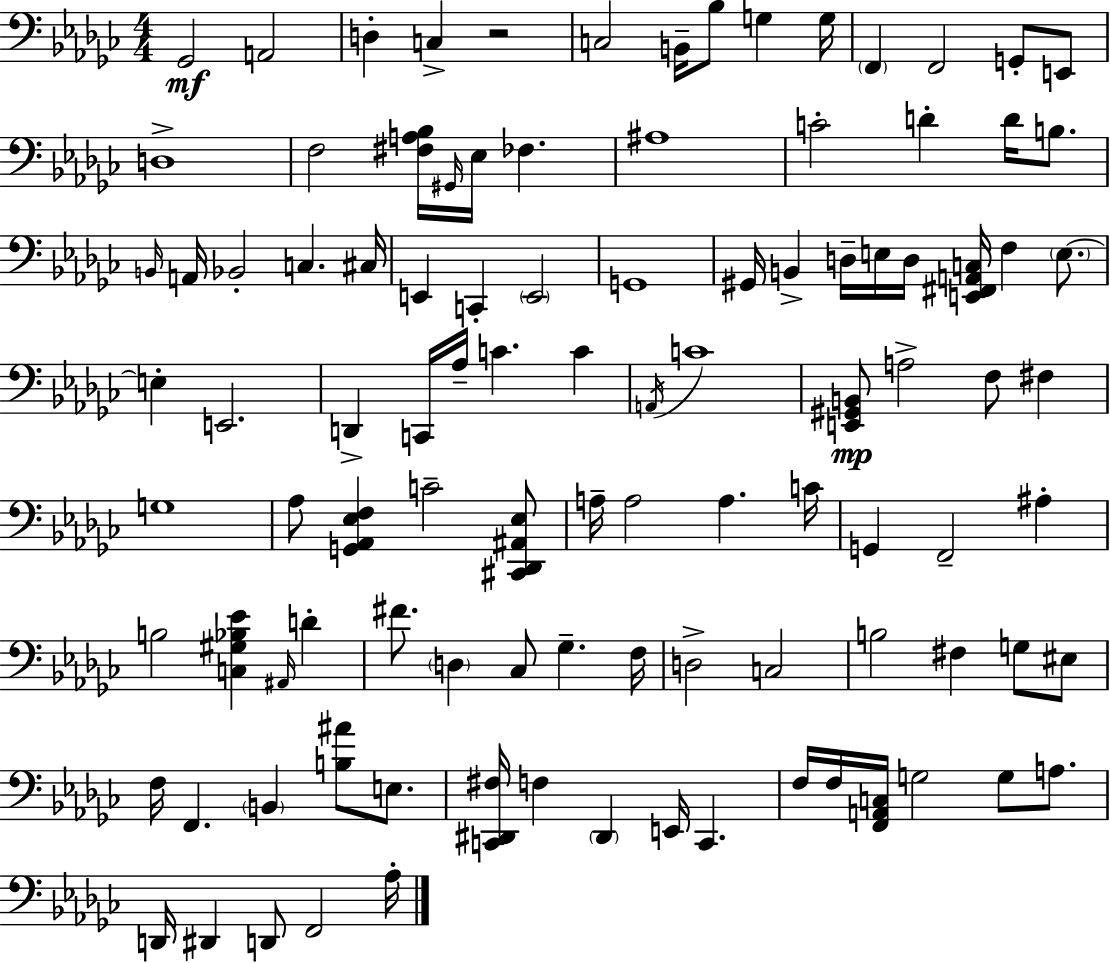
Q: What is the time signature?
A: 4/4